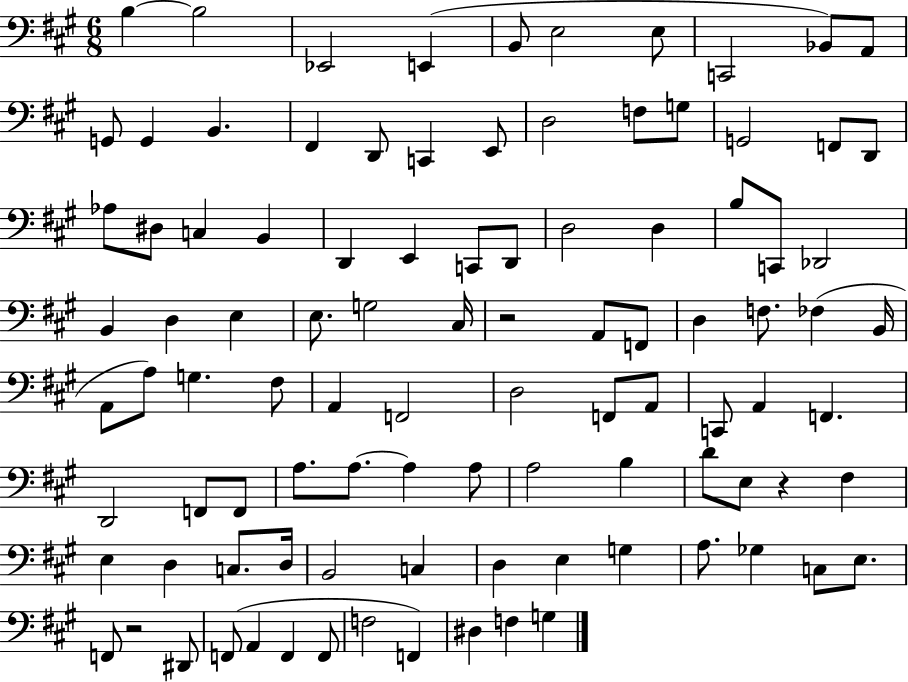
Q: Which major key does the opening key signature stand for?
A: A major